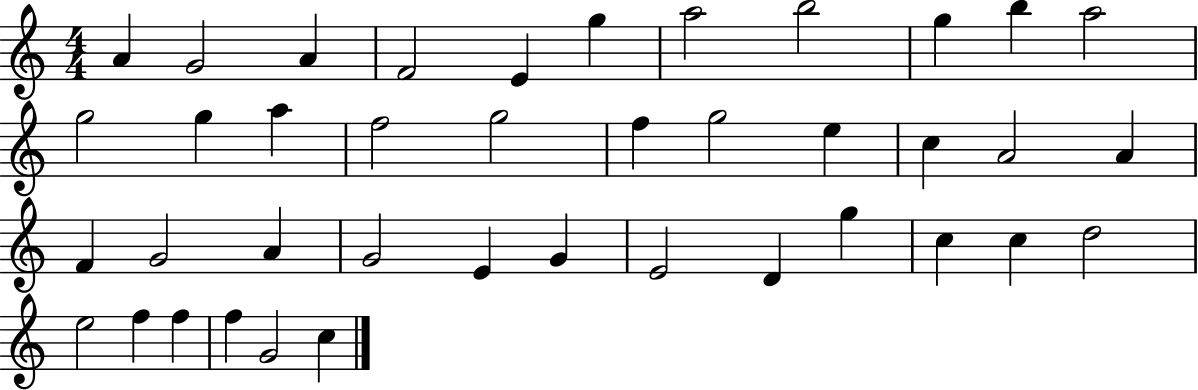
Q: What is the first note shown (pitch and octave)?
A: A4